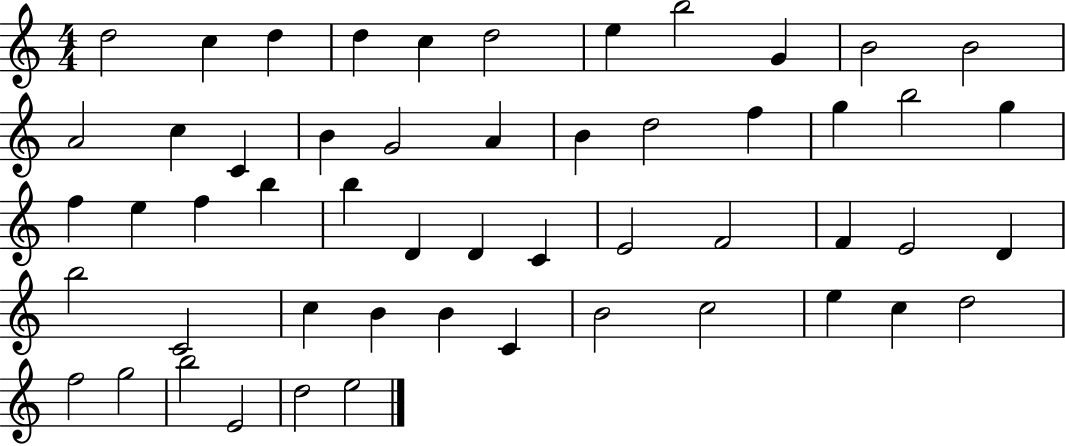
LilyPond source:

{
  \clef treble
  \numericTimeSignature
  \time 4/4
  \key c \major
  d''2 c''4 d''4 | d''4 c''4 d''2 | e''4 b''2 g'4 | b'2 b'2 | \break a'2 c''4 c'4 | b'4 g'2 a'4 | b'4 d''2 f''4 | g''4 b''2 g''4 | \break f''4 e''4 f''4 b''4 | b''4 d'4 d'4 c'4 | e'2 f'2 | f'4 e'2 d'4 | \break b''2 c'2 | c''4 b'4 b'4 c'4 | b'2 c''2 | e''4 c''4 d''2 | \break f''2 g''2 | b''2 e'2 | d''2 e''2 | \bar "|."
}